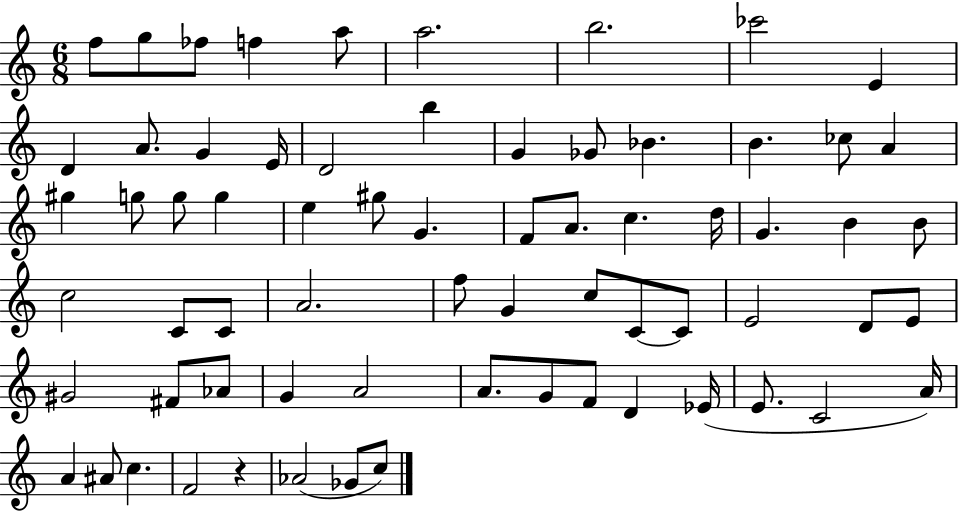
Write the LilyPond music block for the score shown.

{
  \clef treble
  \numericTimeSignature
  \time 6/8
  \key c \major
  f''8 g''8 fes''8 f''4 a''8 | a''2. | b''2. | ces'''2 e'4 | \break d'4 a'8. g'4 e'16 | d'2 b''4 | g'4 ges'8 bes'4. | b'4. ces''8 a'4 | \break gis''4 g''8 g''8 g''4 | e''4 gis''8 g'4. | f'8 a'8. c''4. d''16 | g'4. b'4 b'8 | \break c''2 c'8 c'8 | a'2. | f''8 g'4 c''8 c'8~ c'8 | e'2 d'8 e'8 | \break gis'2 fis'8 aes'8 | g'4 a'2 | a'8. g'8 f'8 d'4 ees'16( | e'8. c'2 a'16) | \break a'4 ais'8 c''4. | f'2 r4 | aes'2( ges'8 c''8) | \bar "|."
}